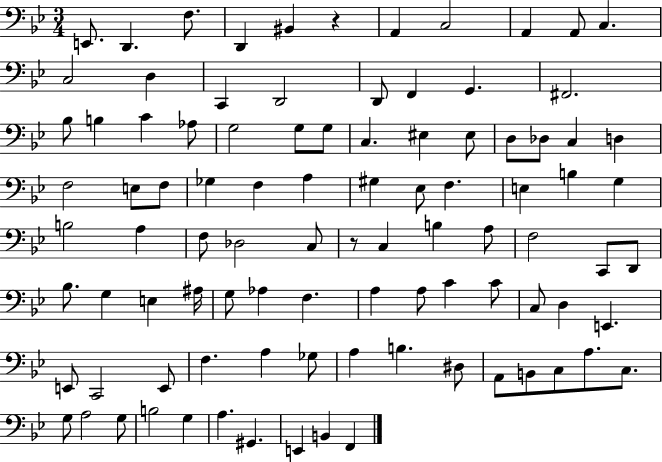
X:1
T:
M:3/4
L:1/8
K:Bb clef=bass
=E,,3/2 D,,3 F,3/2 | D,,2 ^B,,2 z2 | A,,2 C,4 | A,,2 A,, C,3 |
C,4 D,2 | C,,2 D,,4 | D,, F,,2 G,,3 | ^F,,6 |
B, =B,2 C2 _A, | G,4 G, G, | C,3 ^E,2 ^E, | D, _D, C,2 =D,2 |
F,4 =E, F, | _G,2 F,2 A,2 | ^G,2 E, F,3 | =E,2 =B,2 G,2 |
=B,4 A,2 | F, _D,4 C, | z C,2 =B,2 A, | F,4 C,, D,, |
B,3/2 G,2 =E,2 ^A,/2 | G, _A,2 F,3 | A,2 A, C2 C | C, D,2 =E,,3 |
=E,, C,,4 =E,, | F,3 A,2 _G, | A,2 =B,3 ^D, | A,, =B,, C, A,3/2 C,3/2 |
G, A,4 G, | =B,4 G,2 | A,3 ^G,,3 | =E,,2 =B,,2 F,,2 |]